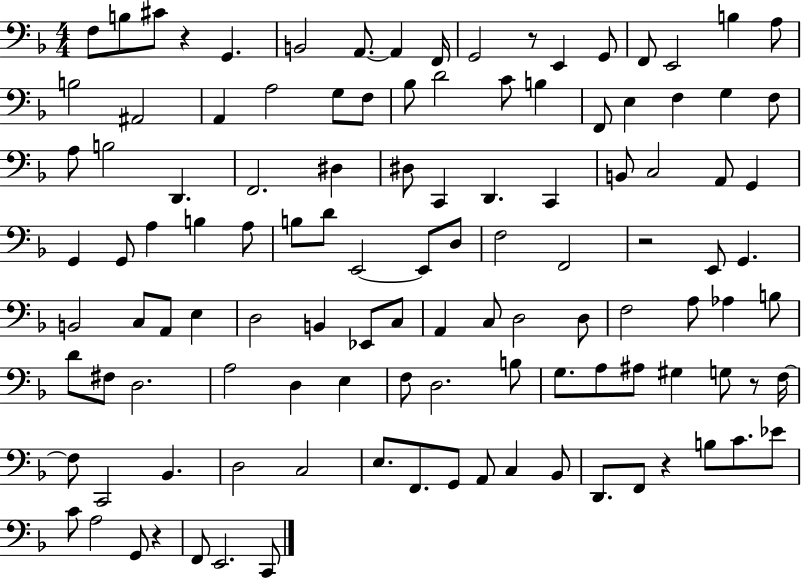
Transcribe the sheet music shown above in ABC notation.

X:1
T:
M:4/4
L:1/8
K:F clef=bass
F, =B, ^C z2 G,,3 | =B,,4 A,,3/2- A,,2 F,,/2 | G,,4 z E,,2 G,, | F,, E,,4 =B,2 A, |
=B,4 ^A,,4 | A,,2 A,4 G, F, | B, D4 C =B,2 | F,, E,2 F,2 G,2 F, |
A, =B,4 D,,3 | F,,6 ^D,2 | ^D, C,,2 =D,,3 C,,2 | =B,, C,4 A,, G,,2 |
G,,2 G,, A,2 =B,2 A, | =B, D E,,4- E,, D, | F,4 F,,4 | z4 E,, G,,3 |
=B,,4 C, A,, E,2 | D,4 =B,,2 _E,, C, | A,,2 C, D,4 D, | F,4 A, _A,2 =B, |
D ^F, D,6 | A,4 D,2 E,2 | F, D,6 =B, | G,3/2 A, ^A, ^G,2 =G, z F,/2- |
F, C,,4 B,,3 | D,4 C,4 | E,3/2 F,,3/2 G,, A,, C,2 B,, | D,,3/2 F,, z2 =B, C3/2 _E |
C A,4 G,, z2 | F,, E,,6 C,, |]